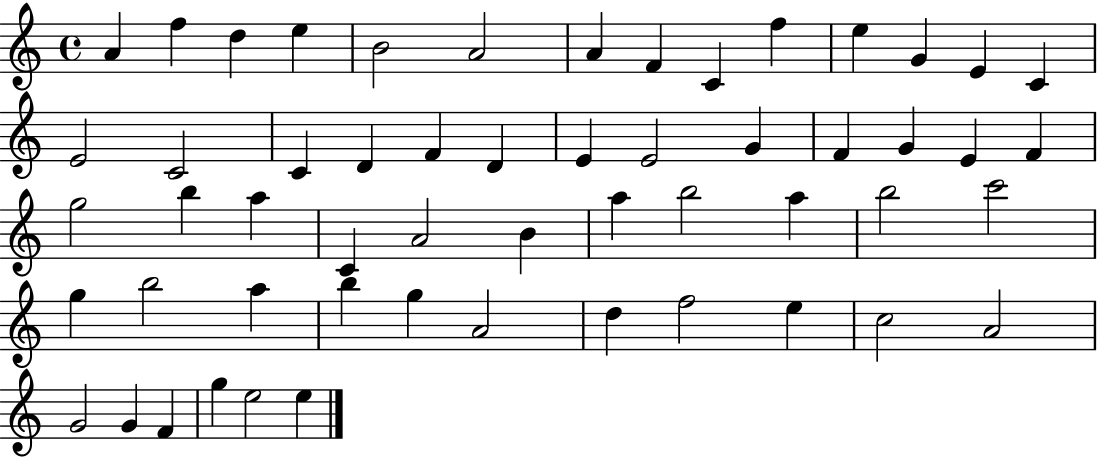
{
  \clef treble
  \time 4/4
  \defaultTimeSignature
  \key c \major
  a'4 f''4 d''4 e''4 | b'2 a'2 | a'4 f'4 c'4 f''4 | e''4 g'4 e'4 c'4 | \break e'2 c'2 | c'4 d'4 f'4 d'4 | e'4 e'2 g'4 | f'4 g'4 e'4 f'4 | \break g''2 b''4 a''4 | c'4 a'2 b'4 | a''4 b''2 a''4 | b''2 c'''2 | \break g''4 b''2 a''4 | b''4 g''4 a'2 | d''4 f''2 e''4 | c''2 a'2 | \break g'2 g'4 f'4 | g''4 e''2 e''4 | \bar "|."
}